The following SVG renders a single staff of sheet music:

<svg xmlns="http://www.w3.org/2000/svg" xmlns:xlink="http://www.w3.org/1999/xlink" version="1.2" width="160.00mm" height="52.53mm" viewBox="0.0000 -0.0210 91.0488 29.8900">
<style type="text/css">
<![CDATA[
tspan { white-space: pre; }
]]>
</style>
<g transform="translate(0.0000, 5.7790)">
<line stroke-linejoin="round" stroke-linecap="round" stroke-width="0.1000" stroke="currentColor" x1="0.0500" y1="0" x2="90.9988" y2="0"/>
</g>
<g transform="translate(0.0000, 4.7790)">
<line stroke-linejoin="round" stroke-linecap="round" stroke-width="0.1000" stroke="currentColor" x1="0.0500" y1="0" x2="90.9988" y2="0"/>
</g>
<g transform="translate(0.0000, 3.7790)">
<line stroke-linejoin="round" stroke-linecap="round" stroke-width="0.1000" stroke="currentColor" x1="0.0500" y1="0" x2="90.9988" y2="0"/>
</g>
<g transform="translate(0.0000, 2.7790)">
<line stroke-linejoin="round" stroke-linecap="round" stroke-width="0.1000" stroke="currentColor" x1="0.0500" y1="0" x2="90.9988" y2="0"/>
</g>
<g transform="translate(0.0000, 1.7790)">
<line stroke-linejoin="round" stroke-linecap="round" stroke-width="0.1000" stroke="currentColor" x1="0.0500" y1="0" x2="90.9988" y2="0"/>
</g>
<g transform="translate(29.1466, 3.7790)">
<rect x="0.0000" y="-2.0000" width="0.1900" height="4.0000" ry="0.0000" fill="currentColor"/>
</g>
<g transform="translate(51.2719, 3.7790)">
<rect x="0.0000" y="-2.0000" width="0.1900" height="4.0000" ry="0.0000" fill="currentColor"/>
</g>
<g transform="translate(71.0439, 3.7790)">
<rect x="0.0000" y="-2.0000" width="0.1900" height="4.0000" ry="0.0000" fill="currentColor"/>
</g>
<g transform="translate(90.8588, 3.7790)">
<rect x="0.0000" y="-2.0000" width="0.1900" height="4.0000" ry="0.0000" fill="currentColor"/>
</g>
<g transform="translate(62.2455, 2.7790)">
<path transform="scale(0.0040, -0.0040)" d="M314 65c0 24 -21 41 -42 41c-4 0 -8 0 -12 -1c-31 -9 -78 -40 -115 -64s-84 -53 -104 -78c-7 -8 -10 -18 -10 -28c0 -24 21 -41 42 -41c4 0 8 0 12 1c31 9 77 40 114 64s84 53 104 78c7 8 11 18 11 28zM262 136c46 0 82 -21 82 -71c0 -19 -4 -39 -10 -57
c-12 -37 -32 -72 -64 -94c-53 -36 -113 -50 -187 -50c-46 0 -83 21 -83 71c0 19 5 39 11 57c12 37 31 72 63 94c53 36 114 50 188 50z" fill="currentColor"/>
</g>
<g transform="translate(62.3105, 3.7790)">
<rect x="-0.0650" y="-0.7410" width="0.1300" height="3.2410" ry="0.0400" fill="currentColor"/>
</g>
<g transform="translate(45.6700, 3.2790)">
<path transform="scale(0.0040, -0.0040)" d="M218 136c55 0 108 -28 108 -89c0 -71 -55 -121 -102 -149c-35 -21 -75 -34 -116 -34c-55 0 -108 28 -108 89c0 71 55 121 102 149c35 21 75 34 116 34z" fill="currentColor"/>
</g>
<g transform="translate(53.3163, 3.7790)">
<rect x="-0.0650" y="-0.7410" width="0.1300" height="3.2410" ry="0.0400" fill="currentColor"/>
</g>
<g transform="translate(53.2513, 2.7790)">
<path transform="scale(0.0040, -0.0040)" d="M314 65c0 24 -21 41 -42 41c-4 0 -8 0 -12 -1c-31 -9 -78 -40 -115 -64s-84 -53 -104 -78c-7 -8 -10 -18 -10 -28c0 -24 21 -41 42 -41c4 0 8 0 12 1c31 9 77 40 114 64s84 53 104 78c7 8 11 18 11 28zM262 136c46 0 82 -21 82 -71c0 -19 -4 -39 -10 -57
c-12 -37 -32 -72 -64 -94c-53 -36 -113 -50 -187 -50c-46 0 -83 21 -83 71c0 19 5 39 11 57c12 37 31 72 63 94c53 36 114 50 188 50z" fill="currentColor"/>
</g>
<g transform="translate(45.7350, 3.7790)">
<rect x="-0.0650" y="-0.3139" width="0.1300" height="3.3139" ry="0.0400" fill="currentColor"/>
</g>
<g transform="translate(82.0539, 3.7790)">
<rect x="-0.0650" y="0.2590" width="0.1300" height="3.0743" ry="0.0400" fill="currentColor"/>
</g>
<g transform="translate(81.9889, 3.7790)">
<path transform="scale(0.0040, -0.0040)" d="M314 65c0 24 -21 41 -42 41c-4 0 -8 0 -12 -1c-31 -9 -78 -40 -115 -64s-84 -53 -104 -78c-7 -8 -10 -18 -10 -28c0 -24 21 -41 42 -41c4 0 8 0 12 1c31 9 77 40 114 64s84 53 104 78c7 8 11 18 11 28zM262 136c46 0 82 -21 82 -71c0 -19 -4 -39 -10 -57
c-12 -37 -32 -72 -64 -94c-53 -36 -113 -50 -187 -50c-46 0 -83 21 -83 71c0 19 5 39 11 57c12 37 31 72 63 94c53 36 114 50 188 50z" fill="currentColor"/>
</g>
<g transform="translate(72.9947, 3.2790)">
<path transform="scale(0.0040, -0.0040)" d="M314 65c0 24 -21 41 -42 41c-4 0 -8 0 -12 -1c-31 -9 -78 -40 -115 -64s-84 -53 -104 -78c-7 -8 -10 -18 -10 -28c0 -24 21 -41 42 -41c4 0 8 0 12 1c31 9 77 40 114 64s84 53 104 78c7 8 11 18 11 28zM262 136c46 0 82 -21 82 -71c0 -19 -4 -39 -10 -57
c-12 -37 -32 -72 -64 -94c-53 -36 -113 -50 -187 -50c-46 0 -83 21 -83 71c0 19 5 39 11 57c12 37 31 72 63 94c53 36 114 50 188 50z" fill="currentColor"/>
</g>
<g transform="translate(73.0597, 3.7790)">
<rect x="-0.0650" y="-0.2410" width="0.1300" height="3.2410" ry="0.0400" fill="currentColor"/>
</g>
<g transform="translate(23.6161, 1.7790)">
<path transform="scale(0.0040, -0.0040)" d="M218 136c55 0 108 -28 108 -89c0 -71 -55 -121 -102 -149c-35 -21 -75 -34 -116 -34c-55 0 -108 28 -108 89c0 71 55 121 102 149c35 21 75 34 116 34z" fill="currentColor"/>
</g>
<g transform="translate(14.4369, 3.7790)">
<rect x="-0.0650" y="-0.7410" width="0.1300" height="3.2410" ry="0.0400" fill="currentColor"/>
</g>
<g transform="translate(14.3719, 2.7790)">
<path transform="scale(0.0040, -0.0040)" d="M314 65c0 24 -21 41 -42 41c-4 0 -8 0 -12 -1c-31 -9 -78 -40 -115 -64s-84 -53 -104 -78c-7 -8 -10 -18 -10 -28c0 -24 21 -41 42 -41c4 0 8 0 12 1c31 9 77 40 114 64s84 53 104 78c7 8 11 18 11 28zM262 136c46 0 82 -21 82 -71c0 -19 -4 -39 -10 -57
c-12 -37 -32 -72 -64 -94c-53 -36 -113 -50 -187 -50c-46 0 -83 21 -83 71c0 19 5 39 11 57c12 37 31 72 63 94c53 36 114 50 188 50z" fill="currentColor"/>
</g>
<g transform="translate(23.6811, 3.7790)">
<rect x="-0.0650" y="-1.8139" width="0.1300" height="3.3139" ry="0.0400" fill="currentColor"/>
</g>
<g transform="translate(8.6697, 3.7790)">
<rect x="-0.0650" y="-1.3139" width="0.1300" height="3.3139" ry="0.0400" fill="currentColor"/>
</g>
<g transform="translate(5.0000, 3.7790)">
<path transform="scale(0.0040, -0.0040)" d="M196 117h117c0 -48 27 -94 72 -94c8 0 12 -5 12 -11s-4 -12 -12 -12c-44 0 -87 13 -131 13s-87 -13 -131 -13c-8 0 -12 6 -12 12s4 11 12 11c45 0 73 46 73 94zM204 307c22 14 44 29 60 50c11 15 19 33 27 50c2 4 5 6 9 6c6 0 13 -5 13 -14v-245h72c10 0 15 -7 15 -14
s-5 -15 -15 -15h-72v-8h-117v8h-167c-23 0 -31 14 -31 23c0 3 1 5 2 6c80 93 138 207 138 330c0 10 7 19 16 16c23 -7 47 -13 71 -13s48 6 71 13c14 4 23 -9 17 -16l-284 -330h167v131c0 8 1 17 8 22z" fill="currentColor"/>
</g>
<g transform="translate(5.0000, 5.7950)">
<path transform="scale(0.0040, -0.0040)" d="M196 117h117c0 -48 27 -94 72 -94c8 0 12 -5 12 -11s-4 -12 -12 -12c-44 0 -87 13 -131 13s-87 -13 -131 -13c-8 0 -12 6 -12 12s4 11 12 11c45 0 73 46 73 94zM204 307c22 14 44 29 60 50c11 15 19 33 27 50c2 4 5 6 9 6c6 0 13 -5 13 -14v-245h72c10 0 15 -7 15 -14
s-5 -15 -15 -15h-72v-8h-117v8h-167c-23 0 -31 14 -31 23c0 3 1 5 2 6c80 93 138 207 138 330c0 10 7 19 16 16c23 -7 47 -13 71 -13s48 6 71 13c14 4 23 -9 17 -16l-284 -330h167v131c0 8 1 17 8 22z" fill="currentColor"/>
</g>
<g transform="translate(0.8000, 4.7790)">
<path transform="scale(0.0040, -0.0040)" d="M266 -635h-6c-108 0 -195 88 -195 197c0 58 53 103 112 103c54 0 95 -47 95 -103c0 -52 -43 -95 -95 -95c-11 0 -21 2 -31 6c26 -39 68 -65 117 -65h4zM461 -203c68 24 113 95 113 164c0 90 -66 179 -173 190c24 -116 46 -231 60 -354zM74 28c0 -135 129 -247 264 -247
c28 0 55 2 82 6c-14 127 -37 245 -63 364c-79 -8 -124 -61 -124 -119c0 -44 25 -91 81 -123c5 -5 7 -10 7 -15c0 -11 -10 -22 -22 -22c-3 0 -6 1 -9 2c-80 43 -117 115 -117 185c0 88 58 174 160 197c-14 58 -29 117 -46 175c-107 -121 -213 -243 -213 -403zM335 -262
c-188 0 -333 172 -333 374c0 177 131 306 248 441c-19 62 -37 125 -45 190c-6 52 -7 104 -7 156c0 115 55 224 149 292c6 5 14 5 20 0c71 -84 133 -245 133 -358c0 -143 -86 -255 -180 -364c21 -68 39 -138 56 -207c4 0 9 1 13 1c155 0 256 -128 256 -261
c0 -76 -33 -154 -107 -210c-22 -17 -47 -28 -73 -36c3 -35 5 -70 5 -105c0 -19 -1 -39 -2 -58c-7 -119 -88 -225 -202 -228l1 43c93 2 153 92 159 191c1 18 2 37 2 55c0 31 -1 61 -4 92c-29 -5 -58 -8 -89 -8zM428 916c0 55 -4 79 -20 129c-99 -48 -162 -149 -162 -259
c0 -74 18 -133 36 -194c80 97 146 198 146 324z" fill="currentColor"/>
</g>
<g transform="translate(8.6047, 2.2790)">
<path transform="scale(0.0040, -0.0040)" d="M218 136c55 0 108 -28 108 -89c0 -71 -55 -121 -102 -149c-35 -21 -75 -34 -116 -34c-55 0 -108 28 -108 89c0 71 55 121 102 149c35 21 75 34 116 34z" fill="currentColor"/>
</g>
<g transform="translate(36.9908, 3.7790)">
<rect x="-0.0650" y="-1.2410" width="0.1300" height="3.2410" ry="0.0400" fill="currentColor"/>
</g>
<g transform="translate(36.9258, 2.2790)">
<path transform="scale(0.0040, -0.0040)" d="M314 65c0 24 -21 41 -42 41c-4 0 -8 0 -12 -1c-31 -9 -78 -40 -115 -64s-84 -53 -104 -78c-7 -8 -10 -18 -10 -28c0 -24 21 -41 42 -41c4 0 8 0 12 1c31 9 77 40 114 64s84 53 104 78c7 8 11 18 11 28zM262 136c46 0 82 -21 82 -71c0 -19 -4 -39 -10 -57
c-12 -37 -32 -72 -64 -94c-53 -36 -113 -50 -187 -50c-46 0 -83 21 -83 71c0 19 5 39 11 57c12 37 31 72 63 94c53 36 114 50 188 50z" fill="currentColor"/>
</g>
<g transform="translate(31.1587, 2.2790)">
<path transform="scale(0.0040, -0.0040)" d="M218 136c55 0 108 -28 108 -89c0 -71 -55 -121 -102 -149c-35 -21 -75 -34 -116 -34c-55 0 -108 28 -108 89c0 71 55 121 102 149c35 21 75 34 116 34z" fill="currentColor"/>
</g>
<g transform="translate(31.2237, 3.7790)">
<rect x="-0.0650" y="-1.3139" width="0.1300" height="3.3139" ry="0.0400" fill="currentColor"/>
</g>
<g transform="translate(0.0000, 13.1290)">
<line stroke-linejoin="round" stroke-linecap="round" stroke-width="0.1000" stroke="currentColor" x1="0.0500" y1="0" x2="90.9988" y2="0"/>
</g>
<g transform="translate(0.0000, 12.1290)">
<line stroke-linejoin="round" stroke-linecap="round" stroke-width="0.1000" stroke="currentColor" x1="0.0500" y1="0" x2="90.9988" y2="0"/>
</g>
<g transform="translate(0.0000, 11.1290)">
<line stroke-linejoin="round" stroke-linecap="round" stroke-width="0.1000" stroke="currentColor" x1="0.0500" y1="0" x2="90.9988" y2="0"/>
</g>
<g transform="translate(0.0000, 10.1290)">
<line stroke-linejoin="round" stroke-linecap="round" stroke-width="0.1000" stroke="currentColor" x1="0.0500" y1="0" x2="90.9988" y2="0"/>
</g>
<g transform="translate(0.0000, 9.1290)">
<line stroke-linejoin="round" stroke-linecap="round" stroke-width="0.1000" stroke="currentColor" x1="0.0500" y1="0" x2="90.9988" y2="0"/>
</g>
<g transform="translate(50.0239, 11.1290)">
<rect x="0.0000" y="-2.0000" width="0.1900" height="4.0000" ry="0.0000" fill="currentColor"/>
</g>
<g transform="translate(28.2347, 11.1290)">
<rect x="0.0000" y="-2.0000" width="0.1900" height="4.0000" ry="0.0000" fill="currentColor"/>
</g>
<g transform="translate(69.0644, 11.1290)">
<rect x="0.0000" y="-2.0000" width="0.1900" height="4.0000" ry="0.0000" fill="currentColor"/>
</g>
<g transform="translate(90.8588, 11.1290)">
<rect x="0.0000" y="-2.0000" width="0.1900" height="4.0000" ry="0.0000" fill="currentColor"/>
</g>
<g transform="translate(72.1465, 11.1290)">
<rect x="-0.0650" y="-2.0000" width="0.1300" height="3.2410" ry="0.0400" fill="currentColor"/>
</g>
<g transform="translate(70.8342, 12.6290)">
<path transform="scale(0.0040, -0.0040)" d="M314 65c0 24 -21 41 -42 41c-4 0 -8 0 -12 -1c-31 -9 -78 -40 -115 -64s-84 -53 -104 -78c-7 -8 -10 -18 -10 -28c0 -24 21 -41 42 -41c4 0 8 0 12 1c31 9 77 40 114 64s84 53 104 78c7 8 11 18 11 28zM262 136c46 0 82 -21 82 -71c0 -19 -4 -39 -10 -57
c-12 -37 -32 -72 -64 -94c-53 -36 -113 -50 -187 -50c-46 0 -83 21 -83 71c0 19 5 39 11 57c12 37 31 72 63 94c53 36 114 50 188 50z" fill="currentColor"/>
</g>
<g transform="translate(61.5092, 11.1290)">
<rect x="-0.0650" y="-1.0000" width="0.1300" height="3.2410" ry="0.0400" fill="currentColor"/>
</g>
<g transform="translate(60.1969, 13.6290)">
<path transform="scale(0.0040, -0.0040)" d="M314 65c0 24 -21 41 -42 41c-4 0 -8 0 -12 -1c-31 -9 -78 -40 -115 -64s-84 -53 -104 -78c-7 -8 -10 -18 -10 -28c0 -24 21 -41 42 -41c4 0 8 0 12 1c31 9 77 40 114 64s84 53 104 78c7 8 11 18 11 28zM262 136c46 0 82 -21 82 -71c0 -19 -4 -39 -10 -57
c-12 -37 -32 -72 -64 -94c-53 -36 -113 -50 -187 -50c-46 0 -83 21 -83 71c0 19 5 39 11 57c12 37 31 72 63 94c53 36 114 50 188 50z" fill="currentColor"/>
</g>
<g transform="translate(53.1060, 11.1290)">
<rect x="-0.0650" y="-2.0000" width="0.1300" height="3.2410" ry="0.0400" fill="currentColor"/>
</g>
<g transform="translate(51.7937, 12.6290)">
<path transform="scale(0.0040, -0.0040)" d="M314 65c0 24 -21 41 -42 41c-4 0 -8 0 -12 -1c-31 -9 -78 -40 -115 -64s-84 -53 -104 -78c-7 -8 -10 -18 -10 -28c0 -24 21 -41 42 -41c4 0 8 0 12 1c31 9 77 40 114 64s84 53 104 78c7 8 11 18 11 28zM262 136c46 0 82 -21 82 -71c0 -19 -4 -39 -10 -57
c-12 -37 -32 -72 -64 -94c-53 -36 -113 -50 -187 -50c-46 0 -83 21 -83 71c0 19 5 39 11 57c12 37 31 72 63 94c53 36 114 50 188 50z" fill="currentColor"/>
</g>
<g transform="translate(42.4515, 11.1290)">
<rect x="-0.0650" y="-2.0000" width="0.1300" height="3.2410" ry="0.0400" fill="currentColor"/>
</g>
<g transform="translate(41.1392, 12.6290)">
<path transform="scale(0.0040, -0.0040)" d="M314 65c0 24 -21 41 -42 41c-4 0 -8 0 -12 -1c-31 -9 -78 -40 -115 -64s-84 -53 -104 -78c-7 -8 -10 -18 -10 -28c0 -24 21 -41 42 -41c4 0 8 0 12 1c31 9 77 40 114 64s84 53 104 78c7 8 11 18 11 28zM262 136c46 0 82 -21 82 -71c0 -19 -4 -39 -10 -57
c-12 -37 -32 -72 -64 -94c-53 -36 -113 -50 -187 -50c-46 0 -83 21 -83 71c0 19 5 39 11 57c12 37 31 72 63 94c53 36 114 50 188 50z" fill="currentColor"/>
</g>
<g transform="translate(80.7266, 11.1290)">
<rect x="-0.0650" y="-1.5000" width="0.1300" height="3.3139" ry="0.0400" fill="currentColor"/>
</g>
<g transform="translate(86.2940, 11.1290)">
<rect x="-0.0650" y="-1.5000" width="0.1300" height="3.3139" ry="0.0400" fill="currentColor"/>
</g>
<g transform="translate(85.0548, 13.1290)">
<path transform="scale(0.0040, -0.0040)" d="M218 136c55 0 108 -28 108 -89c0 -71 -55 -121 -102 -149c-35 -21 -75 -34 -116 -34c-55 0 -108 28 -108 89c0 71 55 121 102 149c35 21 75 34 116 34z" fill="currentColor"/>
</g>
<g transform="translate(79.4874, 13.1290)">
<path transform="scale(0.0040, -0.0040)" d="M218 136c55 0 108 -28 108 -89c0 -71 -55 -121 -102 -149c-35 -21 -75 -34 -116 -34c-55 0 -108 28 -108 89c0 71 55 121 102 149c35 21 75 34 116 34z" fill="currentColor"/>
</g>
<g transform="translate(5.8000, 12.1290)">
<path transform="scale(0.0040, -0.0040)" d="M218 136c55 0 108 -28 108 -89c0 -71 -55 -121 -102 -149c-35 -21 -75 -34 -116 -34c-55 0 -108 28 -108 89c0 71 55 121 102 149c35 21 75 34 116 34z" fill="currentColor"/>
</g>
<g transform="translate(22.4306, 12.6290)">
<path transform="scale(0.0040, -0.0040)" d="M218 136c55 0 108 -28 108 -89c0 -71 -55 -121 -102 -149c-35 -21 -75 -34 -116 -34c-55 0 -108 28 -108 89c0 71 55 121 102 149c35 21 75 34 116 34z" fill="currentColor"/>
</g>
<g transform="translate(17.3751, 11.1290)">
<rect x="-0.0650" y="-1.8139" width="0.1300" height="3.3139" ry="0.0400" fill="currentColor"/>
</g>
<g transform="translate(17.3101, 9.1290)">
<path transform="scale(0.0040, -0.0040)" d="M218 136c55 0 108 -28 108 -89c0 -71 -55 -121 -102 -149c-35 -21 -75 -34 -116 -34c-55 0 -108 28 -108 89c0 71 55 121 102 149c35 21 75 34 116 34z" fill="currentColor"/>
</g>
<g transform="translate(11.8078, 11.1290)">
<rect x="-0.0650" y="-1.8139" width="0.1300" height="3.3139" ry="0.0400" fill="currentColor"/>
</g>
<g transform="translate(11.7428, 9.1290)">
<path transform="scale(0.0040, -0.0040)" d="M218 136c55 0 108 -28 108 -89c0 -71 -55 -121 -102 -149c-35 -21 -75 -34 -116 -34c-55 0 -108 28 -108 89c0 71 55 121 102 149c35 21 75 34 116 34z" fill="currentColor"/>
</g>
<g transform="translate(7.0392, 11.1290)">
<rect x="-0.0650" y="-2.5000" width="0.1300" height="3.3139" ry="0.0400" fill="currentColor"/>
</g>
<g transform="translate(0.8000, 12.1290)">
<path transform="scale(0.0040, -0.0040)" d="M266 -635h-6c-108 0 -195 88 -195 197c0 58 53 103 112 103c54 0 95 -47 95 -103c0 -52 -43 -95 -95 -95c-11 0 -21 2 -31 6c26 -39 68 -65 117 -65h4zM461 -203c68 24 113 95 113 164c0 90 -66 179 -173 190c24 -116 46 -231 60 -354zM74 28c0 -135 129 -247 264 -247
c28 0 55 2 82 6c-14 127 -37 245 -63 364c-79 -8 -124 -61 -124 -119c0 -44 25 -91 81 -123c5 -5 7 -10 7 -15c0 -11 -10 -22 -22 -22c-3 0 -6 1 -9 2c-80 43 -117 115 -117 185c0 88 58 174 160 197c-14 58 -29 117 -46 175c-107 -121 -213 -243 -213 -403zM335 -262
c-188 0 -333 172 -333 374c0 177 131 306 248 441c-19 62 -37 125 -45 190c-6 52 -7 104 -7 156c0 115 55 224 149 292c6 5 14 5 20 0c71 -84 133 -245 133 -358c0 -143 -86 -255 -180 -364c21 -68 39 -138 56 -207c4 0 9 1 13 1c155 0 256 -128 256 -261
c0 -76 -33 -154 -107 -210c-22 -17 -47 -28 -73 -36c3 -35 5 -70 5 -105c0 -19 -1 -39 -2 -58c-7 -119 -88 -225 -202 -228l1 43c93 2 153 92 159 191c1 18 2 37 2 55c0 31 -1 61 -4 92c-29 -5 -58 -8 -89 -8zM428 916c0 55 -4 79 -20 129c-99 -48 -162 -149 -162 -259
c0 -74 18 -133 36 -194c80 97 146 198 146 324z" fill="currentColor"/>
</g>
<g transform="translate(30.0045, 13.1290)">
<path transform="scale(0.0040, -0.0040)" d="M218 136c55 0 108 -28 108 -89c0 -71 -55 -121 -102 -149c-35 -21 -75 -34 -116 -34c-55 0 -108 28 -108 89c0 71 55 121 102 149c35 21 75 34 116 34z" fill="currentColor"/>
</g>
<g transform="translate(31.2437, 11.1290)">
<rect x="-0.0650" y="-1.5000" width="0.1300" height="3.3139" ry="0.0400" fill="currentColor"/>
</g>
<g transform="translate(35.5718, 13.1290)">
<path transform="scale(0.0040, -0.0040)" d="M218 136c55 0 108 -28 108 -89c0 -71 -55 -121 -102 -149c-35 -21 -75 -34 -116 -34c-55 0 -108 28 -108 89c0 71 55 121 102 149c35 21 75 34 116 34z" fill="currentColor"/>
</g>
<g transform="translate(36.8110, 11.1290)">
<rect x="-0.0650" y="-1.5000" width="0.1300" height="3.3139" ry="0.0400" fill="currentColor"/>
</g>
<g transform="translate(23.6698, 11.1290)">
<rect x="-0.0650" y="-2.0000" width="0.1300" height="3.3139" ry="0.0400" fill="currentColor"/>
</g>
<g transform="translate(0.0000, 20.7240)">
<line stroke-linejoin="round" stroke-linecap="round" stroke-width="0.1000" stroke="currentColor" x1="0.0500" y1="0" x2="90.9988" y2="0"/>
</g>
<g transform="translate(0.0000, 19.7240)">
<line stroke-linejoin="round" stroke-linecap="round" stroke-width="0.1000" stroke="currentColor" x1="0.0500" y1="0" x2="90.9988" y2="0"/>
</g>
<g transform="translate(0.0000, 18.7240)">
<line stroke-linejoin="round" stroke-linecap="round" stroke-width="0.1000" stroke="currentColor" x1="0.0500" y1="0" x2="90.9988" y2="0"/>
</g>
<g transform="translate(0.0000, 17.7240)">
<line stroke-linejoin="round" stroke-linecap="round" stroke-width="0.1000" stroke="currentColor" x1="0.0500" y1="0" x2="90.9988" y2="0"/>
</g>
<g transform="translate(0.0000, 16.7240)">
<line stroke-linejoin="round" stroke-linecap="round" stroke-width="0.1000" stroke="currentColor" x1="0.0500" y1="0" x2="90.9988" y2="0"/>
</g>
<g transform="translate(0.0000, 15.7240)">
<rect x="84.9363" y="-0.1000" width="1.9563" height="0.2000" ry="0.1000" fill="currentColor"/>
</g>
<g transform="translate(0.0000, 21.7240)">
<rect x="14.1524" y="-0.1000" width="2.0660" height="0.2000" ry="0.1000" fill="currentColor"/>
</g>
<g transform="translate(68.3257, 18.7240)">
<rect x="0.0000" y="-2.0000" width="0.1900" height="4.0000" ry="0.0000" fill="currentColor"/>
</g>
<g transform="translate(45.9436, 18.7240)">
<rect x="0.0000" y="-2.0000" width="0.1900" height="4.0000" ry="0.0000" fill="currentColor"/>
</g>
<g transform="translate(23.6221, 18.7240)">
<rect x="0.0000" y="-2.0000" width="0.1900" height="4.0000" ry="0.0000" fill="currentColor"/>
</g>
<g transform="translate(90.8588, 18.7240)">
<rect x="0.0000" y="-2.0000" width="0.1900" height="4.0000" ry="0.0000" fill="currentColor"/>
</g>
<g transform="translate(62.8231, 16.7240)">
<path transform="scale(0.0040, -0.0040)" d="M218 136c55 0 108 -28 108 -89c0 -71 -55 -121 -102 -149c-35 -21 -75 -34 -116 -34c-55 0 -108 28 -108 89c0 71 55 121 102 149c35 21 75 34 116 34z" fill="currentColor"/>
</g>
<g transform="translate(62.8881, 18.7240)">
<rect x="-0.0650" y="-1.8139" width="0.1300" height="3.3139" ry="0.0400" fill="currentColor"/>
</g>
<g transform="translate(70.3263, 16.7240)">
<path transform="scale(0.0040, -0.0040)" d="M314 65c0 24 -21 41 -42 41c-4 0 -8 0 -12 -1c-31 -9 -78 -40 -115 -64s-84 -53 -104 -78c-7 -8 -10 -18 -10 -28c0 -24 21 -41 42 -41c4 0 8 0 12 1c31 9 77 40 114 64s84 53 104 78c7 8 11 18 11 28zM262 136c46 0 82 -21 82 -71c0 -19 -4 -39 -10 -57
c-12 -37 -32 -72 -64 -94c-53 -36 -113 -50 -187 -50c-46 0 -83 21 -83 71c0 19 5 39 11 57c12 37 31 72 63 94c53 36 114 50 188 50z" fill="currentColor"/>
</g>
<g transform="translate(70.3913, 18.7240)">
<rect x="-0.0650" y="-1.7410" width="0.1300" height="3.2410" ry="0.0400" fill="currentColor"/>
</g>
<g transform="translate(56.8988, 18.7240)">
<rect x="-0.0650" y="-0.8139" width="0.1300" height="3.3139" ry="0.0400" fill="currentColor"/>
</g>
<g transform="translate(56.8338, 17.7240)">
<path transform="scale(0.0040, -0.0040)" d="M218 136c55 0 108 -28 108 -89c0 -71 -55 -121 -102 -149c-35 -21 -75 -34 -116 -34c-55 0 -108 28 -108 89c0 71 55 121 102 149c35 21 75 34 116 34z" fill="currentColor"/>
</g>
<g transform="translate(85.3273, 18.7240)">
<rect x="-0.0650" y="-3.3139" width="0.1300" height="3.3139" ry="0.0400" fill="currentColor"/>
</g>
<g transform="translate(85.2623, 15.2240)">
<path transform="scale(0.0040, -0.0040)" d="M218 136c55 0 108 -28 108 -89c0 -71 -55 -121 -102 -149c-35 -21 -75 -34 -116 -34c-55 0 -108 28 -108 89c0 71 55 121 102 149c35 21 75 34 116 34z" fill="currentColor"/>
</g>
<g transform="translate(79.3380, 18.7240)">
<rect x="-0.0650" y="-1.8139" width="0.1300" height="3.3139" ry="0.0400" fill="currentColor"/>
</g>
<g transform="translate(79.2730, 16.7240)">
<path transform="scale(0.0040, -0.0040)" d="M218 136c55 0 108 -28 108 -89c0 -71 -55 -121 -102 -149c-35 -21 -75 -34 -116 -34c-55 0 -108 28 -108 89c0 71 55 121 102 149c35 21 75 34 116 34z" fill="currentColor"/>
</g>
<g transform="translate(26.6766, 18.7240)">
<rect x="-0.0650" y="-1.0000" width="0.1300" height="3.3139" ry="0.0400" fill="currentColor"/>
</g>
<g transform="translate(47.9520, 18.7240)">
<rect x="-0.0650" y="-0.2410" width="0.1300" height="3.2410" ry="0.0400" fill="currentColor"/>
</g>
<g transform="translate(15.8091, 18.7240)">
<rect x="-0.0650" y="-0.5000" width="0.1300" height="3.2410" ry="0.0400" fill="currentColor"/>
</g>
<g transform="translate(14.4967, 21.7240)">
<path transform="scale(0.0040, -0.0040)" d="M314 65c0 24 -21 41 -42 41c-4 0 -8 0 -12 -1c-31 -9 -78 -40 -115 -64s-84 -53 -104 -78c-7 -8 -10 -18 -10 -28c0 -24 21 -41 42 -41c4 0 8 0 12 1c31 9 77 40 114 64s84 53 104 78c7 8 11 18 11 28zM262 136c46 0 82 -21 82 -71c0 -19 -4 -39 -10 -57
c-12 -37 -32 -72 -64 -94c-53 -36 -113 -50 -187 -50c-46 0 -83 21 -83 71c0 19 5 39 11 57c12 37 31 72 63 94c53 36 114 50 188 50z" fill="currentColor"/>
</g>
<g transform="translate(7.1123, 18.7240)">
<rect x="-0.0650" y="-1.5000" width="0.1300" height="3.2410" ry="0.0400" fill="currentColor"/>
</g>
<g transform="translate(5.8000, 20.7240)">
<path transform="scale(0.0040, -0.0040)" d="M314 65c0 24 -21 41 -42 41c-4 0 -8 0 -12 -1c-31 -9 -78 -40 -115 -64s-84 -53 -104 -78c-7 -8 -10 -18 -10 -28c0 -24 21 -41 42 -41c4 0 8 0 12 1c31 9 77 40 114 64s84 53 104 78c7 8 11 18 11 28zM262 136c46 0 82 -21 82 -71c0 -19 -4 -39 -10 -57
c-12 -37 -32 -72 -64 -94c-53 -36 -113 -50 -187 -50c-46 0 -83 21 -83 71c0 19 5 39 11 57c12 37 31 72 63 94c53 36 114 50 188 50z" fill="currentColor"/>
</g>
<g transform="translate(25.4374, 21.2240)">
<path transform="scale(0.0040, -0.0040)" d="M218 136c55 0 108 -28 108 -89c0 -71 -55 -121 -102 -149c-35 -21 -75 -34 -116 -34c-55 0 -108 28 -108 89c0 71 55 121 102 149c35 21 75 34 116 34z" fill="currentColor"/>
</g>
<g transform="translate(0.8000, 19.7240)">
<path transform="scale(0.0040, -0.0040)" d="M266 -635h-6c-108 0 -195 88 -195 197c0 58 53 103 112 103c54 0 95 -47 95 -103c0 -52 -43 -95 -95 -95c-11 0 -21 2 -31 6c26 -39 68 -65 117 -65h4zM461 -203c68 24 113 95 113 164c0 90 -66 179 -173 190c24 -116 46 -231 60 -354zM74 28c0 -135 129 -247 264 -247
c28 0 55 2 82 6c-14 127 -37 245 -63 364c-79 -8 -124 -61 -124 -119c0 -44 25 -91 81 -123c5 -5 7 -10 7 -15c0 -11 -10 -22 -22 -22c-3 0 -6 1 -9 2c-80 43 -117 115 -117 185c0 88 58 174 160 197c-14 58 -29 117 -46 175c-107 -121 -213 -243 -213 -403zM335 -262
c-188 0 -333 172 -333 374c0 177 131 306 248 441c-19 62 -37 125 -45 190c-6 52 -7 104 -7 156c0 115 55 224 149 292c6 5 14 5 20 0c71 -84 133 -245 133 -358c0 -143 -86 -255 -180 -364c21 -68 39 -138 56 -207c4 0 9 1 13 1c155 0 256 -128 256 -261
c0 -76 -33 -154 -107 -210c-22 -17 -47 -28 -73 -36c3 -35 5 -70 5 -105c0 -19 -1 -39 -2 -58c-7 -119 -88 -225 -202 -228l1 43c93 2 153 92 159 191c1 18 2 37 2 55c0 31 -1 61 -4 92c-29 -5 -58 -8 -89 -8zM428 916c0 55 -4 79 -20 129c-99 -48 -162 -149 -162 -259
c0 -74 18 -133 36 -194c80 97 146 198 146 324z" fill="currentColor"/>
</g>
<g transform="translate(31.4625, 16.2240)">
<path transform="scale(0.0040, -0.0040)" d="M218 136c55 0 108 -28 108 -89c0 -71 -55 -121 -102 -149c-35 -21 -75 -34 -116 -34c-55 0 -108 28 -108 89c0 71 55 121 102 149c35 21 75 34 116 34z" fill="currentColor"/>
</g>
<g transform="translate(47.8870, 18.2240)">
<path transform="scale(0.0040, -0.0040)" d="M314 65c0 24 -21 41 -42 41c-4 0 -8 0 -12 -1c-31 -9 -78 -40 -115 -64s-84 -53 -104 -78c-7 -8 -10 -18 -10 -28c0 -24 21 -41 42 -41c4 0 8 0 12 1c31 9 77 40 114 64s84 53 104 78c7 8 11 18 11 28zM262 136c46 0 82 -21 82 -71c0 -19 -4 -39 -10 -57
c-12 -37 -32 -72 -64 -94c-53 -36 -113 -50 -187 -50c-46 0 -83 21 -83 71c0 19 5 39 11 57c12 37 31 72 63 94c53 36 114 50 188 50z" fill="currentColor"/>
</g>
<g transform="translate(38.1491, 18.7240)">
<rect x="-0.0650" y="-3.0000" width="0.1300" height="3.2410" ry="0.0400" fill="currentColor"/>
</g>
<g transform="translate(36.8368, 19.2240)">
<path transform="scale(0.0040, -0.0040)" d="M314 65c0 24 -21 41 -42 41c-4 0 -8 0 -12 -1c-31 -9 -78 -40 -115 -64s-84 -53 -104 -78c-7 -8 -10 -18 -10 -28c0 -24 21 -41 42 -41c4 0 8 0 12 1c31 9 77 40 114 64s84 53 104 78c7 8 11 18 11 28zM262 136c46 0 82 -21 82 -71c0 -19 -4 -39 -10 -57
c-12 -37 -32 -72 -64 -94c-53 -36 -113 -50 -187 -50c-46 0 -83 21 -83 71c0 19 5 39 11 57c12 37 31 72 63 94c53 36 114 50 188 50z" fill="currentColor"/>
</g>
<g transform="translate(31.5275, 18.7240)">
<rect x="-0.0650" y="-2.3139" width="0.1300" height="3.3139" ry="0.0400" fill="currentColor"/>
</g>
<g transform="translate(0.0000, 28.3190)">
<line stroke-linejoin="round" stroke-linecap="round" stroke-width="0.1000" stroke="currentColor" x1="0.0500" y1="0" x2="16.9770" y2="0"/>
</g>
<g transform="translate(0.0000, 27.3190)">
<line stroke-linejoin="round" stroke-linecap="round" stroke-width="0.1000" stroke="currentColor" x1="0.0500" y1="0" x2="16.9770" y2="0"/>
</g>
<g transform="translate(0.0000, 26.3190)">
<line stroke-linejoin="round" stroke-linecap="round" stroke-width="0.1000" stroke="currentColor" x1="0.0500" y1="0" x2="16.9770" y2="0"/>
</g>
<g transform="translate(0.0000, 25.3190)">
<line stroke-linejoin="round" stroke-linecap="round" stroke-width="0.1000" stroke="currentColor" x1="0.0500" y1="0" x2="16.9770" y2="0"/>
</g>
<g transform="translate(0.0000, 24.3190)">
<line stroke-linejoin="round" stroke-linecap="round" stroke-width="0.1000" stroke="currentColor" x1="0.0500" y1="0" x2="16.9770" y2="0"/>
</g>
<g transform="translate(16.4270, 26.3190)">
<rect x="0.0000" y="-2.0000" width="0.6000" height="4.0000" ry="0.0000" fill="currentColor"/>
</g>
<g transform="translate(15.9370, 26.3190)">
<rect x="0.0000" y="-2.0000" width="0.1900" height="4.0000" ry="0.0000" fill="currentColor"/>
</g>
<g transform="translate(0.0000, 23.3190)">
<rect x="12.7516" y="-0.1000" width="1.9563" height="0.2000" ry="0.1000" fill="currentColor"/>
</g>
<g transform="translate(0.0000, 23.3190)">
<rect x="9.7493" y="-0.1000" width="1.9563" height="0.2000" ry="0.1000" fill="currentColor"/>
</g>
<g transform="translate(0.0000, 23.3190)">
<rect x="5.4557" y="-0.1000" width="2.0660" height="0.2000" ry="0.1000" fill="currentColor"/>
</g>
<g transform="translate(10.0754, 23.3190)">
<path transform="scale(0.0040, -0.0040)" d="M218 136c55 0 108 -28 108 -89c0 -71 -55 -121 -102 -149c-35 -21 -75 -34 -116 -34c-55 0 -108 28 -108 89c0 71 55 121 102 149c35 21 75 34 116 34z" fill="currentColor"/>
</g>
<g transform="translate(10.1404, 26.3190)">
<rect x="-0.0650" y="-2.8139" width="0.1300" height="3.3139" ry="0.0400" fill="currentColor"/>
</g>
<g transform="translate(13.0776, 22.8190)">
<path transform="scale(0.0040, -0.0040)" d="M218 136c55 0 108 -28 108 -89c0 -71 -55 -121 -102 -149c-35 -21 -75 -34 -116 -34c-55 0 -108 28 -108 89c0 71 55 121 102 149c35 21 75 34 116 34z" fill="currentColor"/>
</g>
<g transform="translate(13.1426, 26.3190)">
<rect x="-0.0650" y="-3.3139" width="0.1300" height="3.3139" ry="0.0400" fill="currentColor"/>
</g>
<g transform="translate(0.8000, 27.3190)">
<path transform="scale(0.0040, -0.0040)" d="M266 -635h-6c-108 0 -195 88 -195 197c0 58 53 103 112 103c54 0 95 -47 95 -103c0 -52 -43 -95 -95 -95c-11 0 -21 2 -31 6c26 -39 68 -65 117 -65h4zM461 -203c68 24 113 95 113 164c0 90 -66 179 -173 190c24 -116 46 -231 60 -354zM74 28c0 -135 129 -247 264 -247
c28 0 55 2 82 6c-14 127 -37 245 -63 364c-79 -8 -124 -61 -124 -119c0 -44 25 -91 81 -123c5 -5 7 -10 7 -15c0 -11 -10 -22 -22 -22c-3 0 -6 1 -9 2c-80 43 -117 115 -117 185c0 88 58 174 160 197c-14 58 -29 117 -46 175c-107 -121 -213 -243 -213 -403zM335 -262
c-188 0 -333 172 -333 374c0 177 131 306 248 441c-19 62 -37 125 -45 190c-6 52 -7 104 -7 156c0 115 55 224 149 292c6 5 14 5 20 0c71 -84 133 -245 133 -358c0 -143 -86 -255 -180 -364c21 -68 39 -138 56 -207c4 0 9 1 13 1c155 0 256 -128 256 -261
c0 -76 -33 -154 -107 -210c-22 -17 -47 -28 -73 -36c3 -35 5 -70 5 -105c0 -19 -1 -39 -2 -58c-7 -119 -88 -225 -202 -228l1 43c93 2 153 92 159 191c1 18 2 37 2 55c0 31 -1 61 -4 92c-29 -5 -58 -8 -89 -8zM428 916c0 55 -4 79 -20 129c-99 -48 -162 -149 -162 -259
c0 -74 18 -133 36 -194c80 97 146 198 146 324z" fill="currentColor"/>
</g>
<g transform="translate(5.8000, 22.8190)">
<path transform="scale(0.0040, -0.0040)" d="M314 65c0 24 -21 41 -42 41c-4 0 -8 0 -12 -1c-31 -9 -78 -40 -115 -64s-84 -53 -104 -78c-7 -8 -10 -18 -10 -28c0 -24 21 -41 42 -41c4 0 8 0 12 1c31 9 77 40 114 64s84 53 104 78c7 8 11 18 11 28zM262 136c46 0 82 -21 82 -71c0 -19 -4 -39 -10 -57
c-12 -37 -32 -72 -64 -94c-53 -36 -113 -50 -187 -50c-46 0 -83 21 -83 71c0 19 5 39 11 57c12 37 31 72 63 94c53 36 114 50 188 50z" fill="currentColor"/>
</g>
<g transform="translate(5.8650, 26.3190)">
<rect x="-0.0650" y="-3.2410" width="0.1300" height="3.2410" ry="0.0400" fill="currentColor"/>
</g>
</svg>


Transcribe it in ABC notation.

X:1
T:
M:4/4
L:1/8
K:C
e2 d4 f2 | e2 e4 c2 | d4 d4 | c4 B4 |
G2 f2 f2 F2 | E2 E2 F4 | F4 D4 | F4 E2 E2 |
E4 C4 | D2 g2 A4 | c4 d2 f2 | f4 f2 b2 |
b4 a2 b2 |]